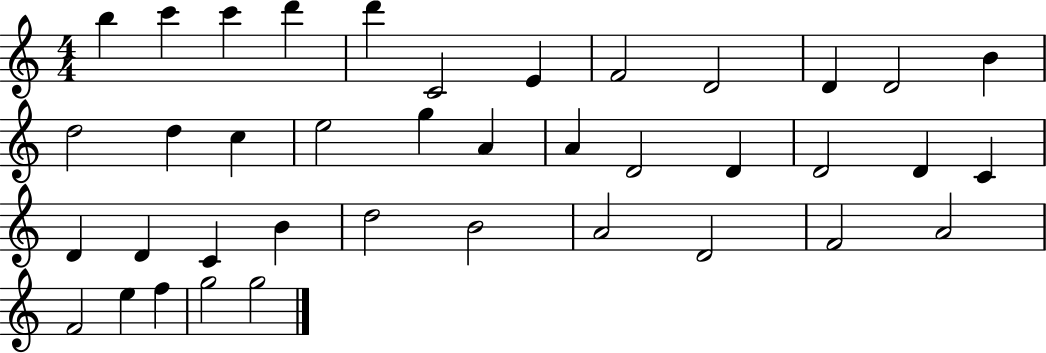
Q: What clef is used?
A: treble